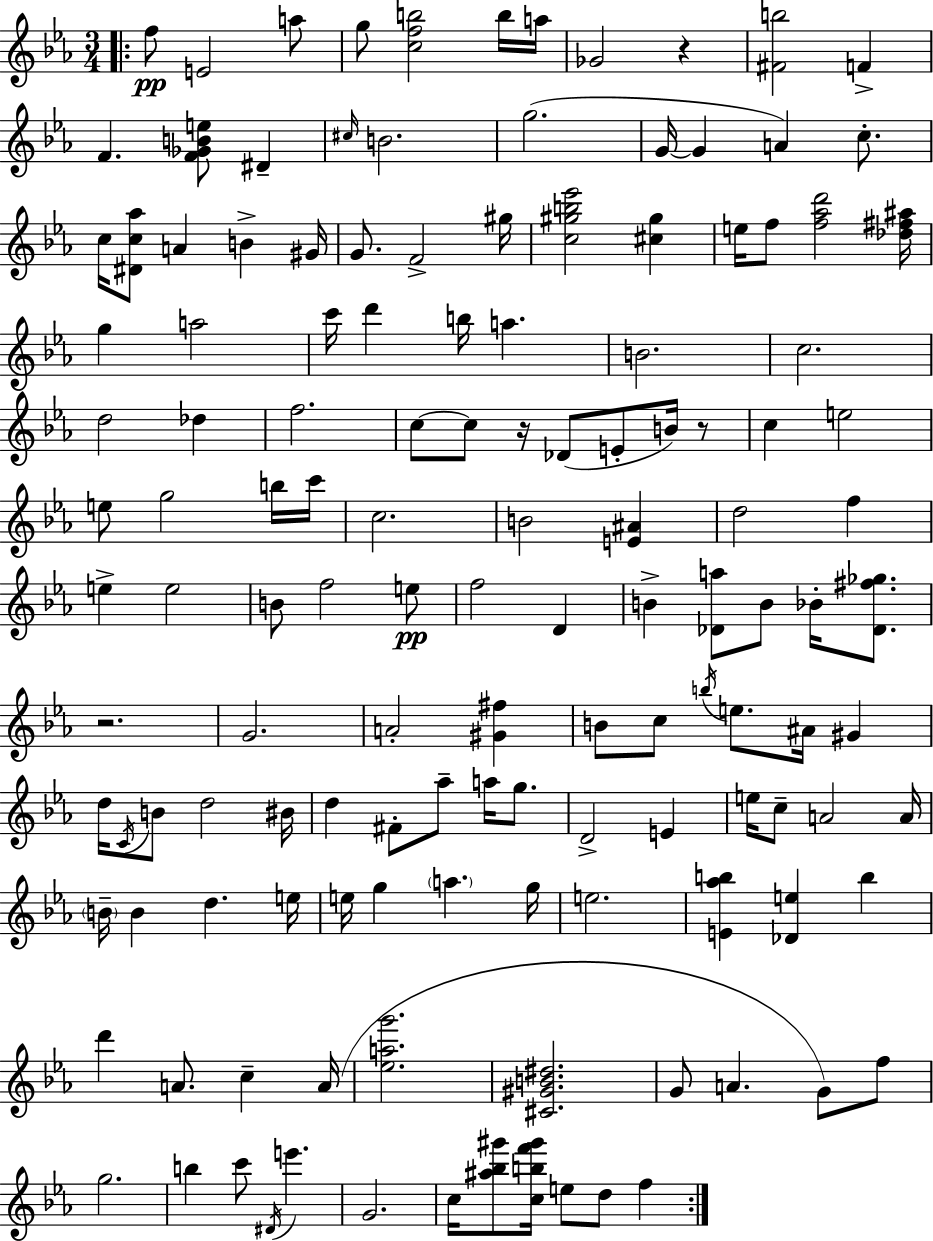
{
  \clef treble
  \numericTimeSignature
  \time 3/4
  \key c \minor
  \repeat volta 2 { \bar ".|:" f''8\pp e'2 a''8 | g''8 <c'' f'' b''>2 b''16 a''16 | ges'2 r4 | <fis' b''>2 f'4-> | \break f'4. <f' ges' b' e''>8 dis'4-- | \grace { cis''16 } b'2. | g''2.( | g'16~ g'4 a'4) c''8.-. | \break c''16 <dis' c'' aes''>8 a'4 b'4-> gis'16 | g'8. f'2-> gis''16 | <c'' gis'' b'' ees'''>2 <cis'' gis''>4 | e''16 f''8 <f'' aes'' d'''>2 <des'' fis'' ais''>16 | \break g''4 a''2 | c'''16 d'''4 b''16 a''4. | b'2. | c''2. | \break d''2 des''4 | f''2. | c''8~ c''8 r16 des'8( e'8-. b'16) r8 | c''4 e''2 | \break e''8 g''2 b''16 c'''16 | c''2. | b'2 <e' ais'>4 | d''2 f''4 | \break e''4-> e''2 | b'8 f''2 e''8\pp | f''2 d'4 | b'4-> <des' a''>8 b'8 bes'16-. <des' fis'' ges''>8. | \break r2. | g'2. | a'2-. <gis' fis''>4 | b'8 c''8 \acciaccatura { b''16 } e''8. ais'16 gis'4 | \break d''16 \acciaccatura { c'16 } b'8 d''2 bis'16 | d''4 fis'8-. aes''8-- a''16 g''8. | d'2-> e'4 | e''16 c''8-- a'2 a'16 | \break \parenthesize b'16-- b'4 d''4. e''16 | e''16 g''4 \parenthesize a''4. g''16 | e''2. | <e' aes'' b''>4 <des' e''>4 b''4 | \break d'''4 a'8. c''4-- a'16( | <ees'' a'' g'''>2. | <cis' gis' b' dis''>2. | g'8 a'4. g'8) f''8 | \break g''2. | b''4 c'''8 \acciaccatura { dis'16 } e'''4. | g'2. | c''16 <ais'' bes'' gis'''>8 <c'' b'' f''' gis'''>16 e''8 d''8 f''4 | \break }
}